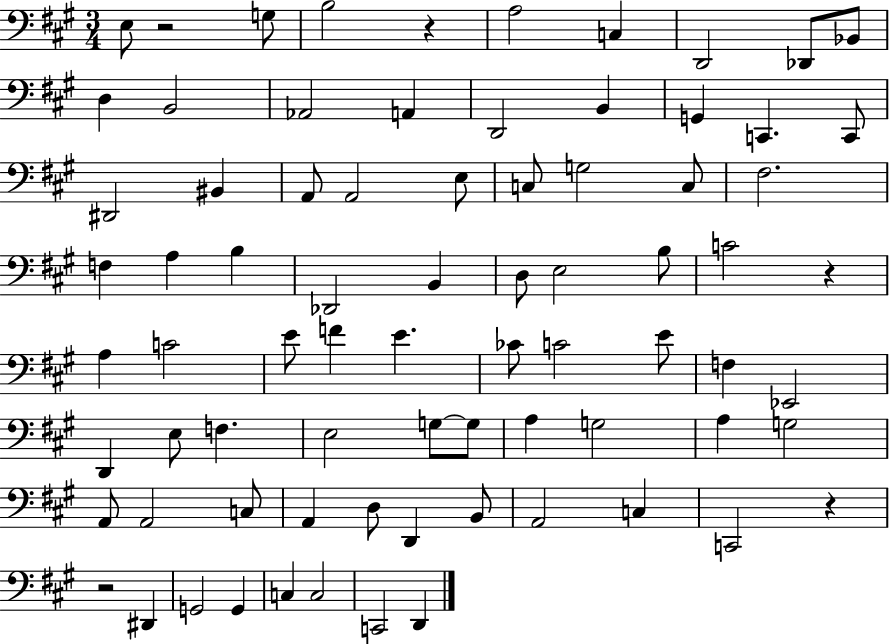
E3/e R/h G3/e B3/h R/q A3/h C3/q D2/h Db2/e Bb2/e D3/q B2/h Ab2/h A2/q D2/h B2/q G2/q C2/q. C2/e D#2/h B#2/q A2/e A2/h E3/e C3/e G3/h C3/e F#3/h. F3/q A3/q B3/q Db2/h B2/q D3/e E3/h B3/e C4/h R/q A3/q C4/h E4/e F4/q E4/q. Cb4/e C4/h E4/e F3/q Eb2/h D2/q E3/e F3/q. E3/h G3/e G3/e A3/q G3/h A3/q G3/h A2/e A2/h C3/e A2/q D3/e D2/q B2/e A2/h C3/q C2/h R/q R/h D#2/q G2/h G2/q C3/q C3/h C2/h D2/q